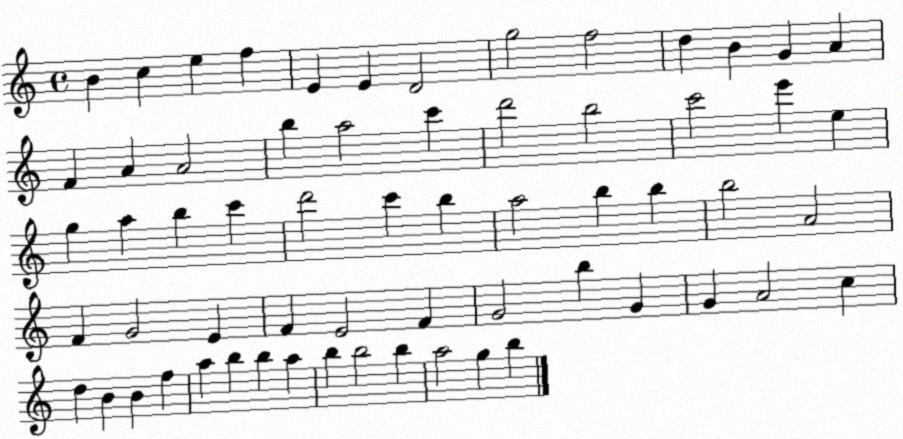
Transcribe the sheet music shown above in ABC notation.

X:1
T:
M:C
L:1/8
K:C
B2 c2 e2 f2 | E2 E2 D4 | g4 f4 | d2 B2 G2 A2 |
F2 A2 A4 | b2 a4 c'2 | d'4 b4 | c'4 e'2 e2 |
g2 a2 b2 c'2 | d'4 c'2 b2 | a4 b2 b2 | b4 A4 |
F2 G4 E2 | F2 E4 F2 | G4 b2 G2 | G2 A4 c2 |
d2 B2 B2 f2 | a2 b2 b2 a2 | b2 b4 b2 | a4 g2 b2 |]